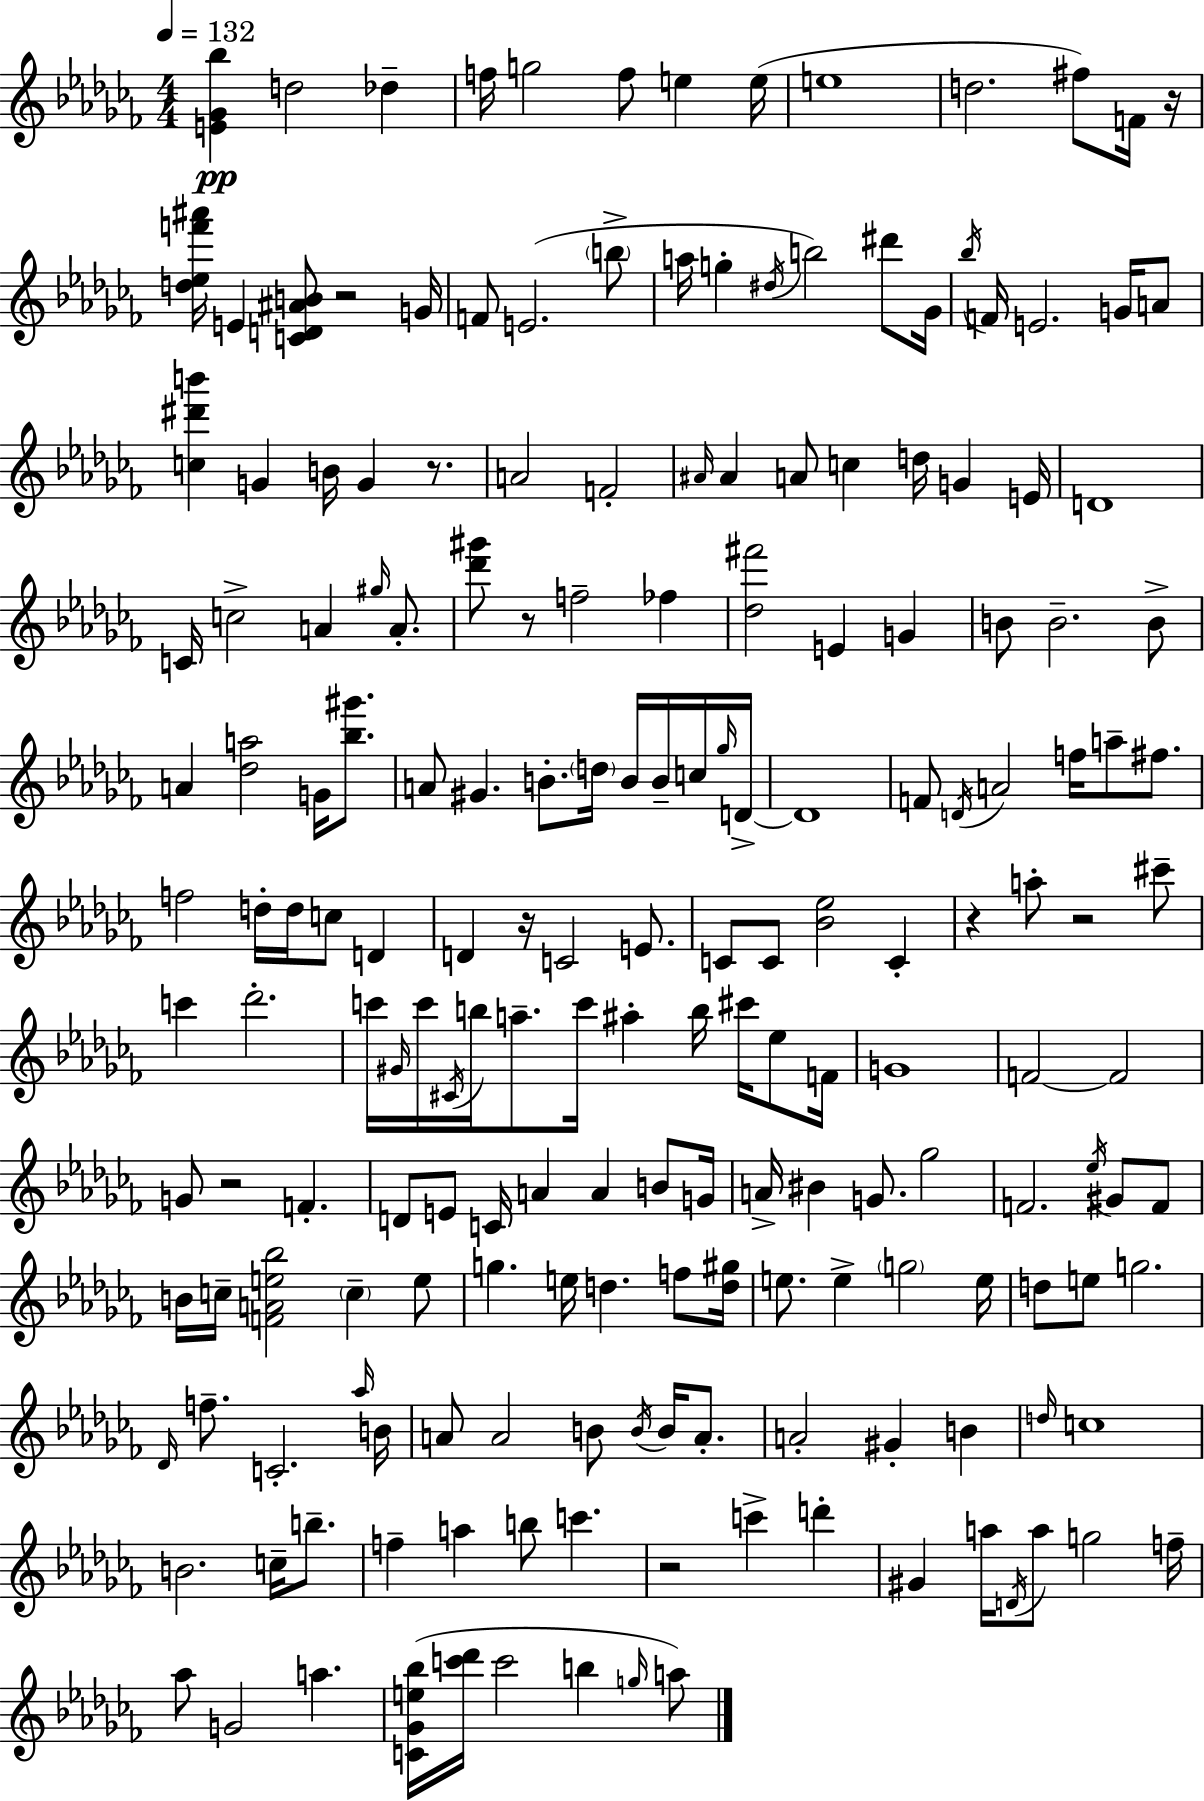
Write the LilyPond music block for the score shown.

{
  \clef treble
  \numericTimeSignature
  \time 4/4
  \key aes \minor
  \tempo 4 = 132
  <e' ges' bes''>4\pp d''2 des''4-- | f''16 g''2 f''8 e''4 e''16( | e''1 | d''2. fis''8) f'16 r16 | \break <d'' ees'' f''' ais'''>16 e'4 <c' d' ais' b'>8 r2 g'16 | f'8 e'2.( \parenthesize b''8-> | a''16 g''4-. \acciaccatura { dis''16 } b''2) dis'''8 ges'16 | \acciaccatura { bes''16 } f'16 e'2. g'16 a'8 | \break <c'' dis''' b'''>4 g'4 b'16 g'4 r8. | a'2 f'2-. | \grace { ais'16 } ais'4 a'8 c''4 d''16 g'4 e'16 | d'1 | \break c'16 c''2-> a'4 \grace { gis''16 } a'8.-. | <des''' gis'''>8 r8 f''2-- fes''4 | <des'' fis'''>2 e'4 g'4 | b'8 b'2.-- b'8-> | \break a'4 <des'' a''>2 g'16 <bes'' gis'''>8. | a'8 gis'4. b'8.-. \parenthesize d''16 b'16 b'16-- c''16 \grace { ges''16 } d'16->~ | d'1 | f'8 \acciaccatura { d'16 } a'2 f''16 a''8-- fis''8. | \break f''2 d''16-. d''16 c''8 d'4 | d'4 r16 c'2 e'8. | c'8 c'8 <bes' ees''>2 c'4-. | r4 a''8-. r2 cis'''8-- | \break c'''4 des'''2.-. | c'''16 \grace { gis'16 } c'''16 \acciaccatura { cis'16 } b''16 a''8.-- c'''16 ais''4-. b''16 cis'''16 ees''8 f'16 | g'1 | f'2~ f'2 | \break g'8 r2 f'4.-. | d'8 e'8 c'16 a'4 a'4 b'8 g'16 | a'16-> bis'4 g'8. ges''2 | f'2. \acciaccatura { ees''16 } gis'8 f'8 | \break b'16 c''16-- <f' a' e'' bes''>2 \parenthesize c''4-- e''8 | g''4. e''16 d''4. f''8 <d'' gis''>16 | e''8. e''4-> \parenthesize g''2 e''16 | d''8 e''8 g''2. | \break \grace { des'16 } f''8.-- c'2.-. \grace { aes''16 } b'16 | a'8 a'2 b'8 \acciaccatura { b'16 } b'16 a'8.-. | a'2-. gis'4-. b'4 | \grace { d''16 } c''1 | \break b'2. c''16-- b''8.-- | f''4-- a''4 b''8 c'''4. | r2 c'''4-> d'''4-. | gis'4 a''16 \acciaccatura { d'16 } a''8 g''2 f''16-- | \break aes''8 g'2 a''4. | <c' ges' e'' bes''>16( <c''' des'''>16 c'''2 b''4 \grace { g''16 }) a''8 | \bar "|."
}